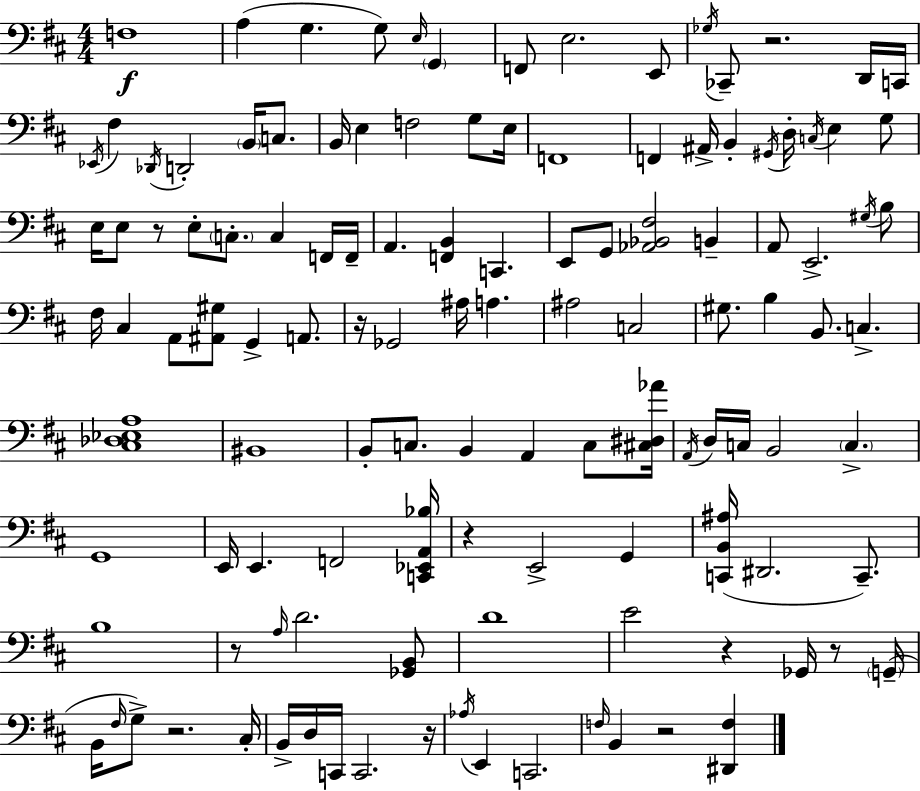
F3/w A3/q G3/q. G3/e {E3/s} G2/q F2/e E3/h. E2/e {Gb3/s} Cb2/e R/h. D2/s C2/s {Eb2/s} F#3/q {Db2/s} D2/h B2/s C3/e. B2/s E3/q F3/h G3/e E3/s F2/w F2/q A#2/s B2/q {G#2/s} D3/s {C3/s} E3/q G3/e E3/s E3/e R/e E3/e C3/e. C3/q F2/s F2/s A2/q. [F2,B2]/q C2/q. E2/e G2/e [Ab2,Bb2,F#3]/h B2/q A2/e E2/h. {G#3/s} B3/e F#3/s C#3/q A2/e [A#2,G#3]/e G2/q A2/e. R/s Gb2/h A#3/s A3/q. A#3/h C3/h G#3/e. B3/q B2/e. C3/q. [C#3,Db3,Eb3,A3]/w B#2/w B2/e C3/e. B2/q A2/q C3/e [C#3,D#3,Ab4]/s {A2/s} D3/s C3/s B2/h C3/q. G2/w E2/s E2/q. F2/h [C2,Eb2,A2,Bb3]/s R/q E2/h G2/q [C2,B2,A#3]/s D#2/h. C2/e. B3/w R/e {A3/s} D4/h. [Gb2,B2]/e D4/w E4/h R/q Gb2/s R/e G2/s B2/s {F#3/s} G3/e R/h. C#3/s B2/s D3/s C2/s C2/h. R/s {Ab3/s} E2/q C2/h. {F3/s} B2/q R/h [D#2,F3]/q